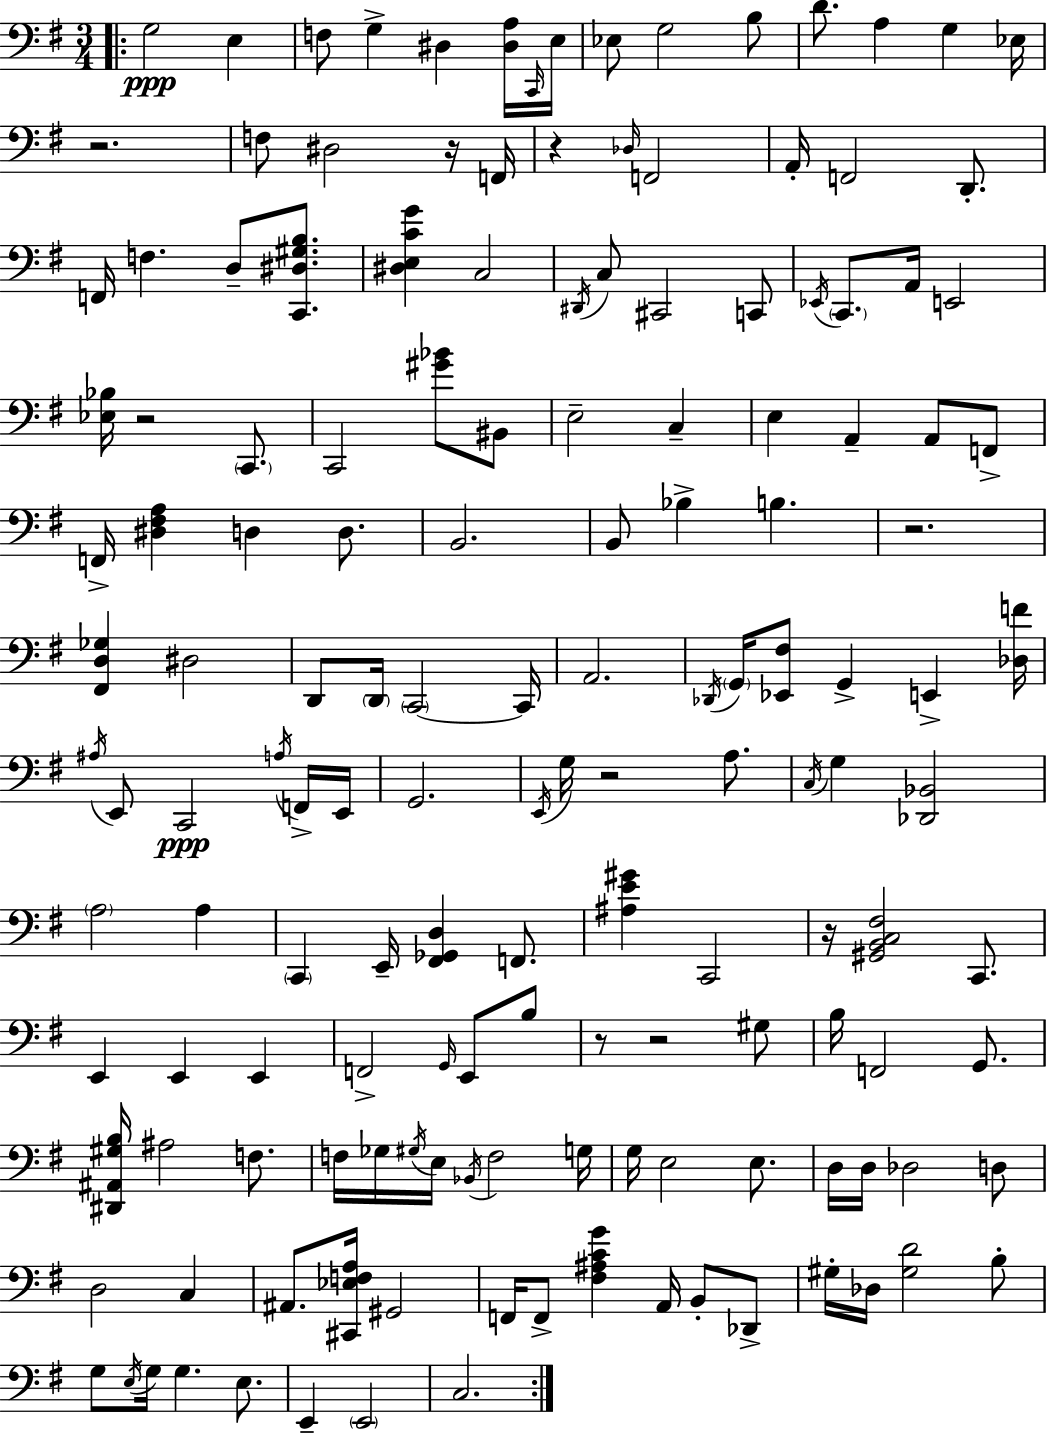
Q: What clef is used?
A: bass